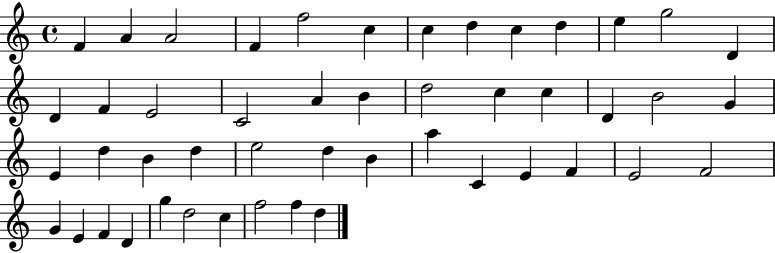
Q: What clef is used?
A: treble